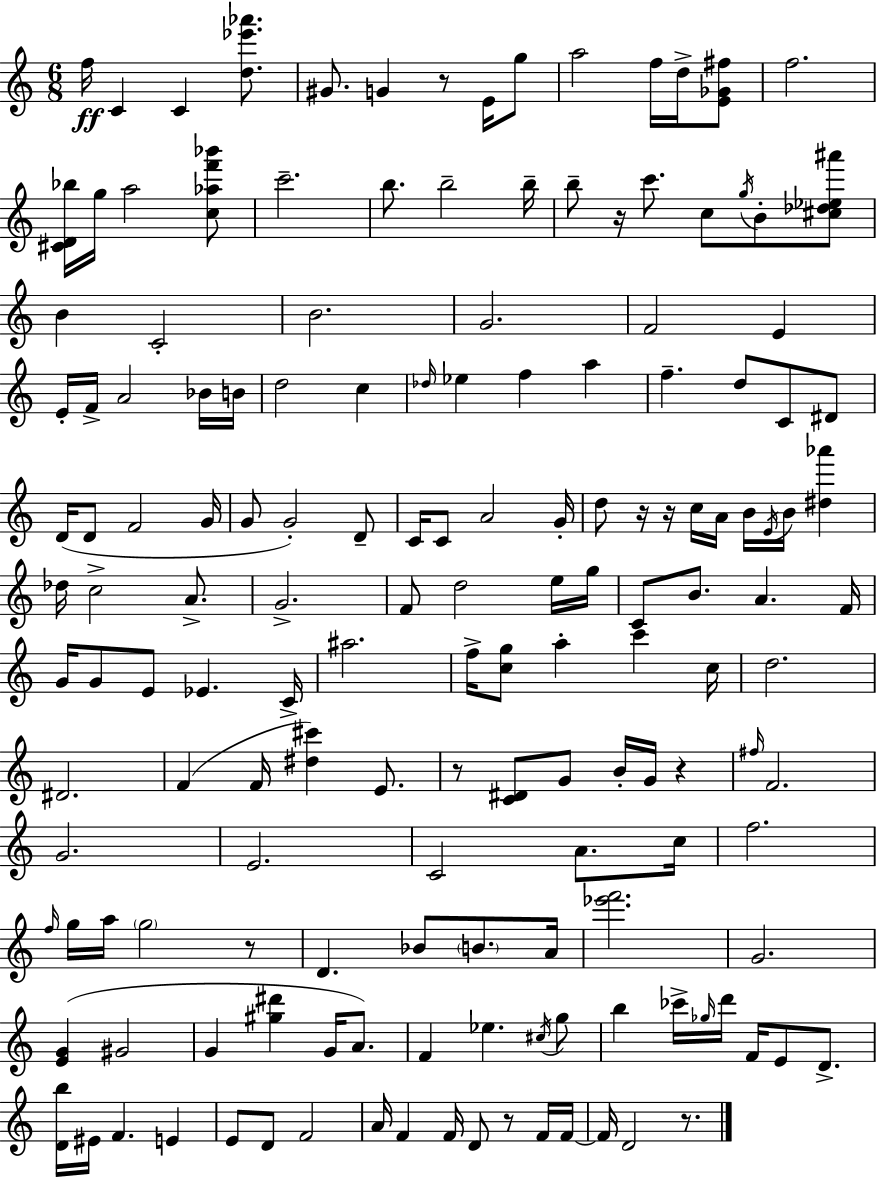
{
  \clef treble
  \numericTimeSignature
  \time 6/8
  \key c \major
  f''16\ff c'4 c'4 <d'' ees''' aes'''>8. | gis'8. g'4 r8 e'16 g''8 | a''2 f''16 d''16-> <e' ges' fis''>8 | f''2. | \break <cis' d' bes''>16 g''16 a''2 <c'' aes'' f''' bes'''>8 | c'''2.-- | b''8. b''2-- b''16-- | b''8-- r16 c'''8. c''8 \acciaccatura { g''16 } b'8-. <cis'' des'' ees'' ais'''>8 | \break b'4 c'2-. | b'2. | g'2. | f'2 e'4 | \break e'16-. f'16-> a'2 bes'16 b'16 | d''2 c''4 | \grace { des''16 } ees''4 f''4 a''4 | f''4.-- d''8 c'8 dis'8 | \break d'16( d'8 f'2 g'16 | g'8 g'2-.) d'8-- | c'16 c'8 a'2 g'16-. | d''8 r16 r16 c''16 a'16 b'16 \acciaccatura { e'16 } b'16 <dis'' aes'''>4 | \break des''16 c''2-> a'8.-> | g'2.-> | f'8 d''2 e''16 g''16 | c'8 b'8. a'4. f'16 | \break g'16 g'8 e'8 ees'4. c'16-> | ais''2. | f''16-> <c'' g''>8 a''4-. c'''4 c''16 | d''2. | \break dis'2. | f'4( f'16 <dis'' cis'''>4) e'8. | r8 <c' dis'>8 g'8 b'16-. g'16 r4 | \grace { fis''16 } f'2. | \break g'2. | e'2. | c'2 a'8. c''16 | f''2. | \break \grace { f''16 } g''16 a''16 \parenthesize g''2 r8 | d'4. bes'8 \parenthesize b'8. a'16 | <ees''' f'''>2. | g'2. | \break <e' g'>4( gis'2 | g'4 <gis'' dis'''>4 g'16 a'8.) | f'4 ees''4. \acciaccatura { cis''16 } g''8 | b''4 ces'''16-> \grace { ges''16 } d'''16 f'16 e'8 d'8.-> | \break <d' b''>16 eis'16 f'4. e'4 | e'8 d'8 f'2 | a'16 f'4 f'16 d'8 r8 f'16 f'16~ | f'16 d'2 r8. | \break \bar "|."
}